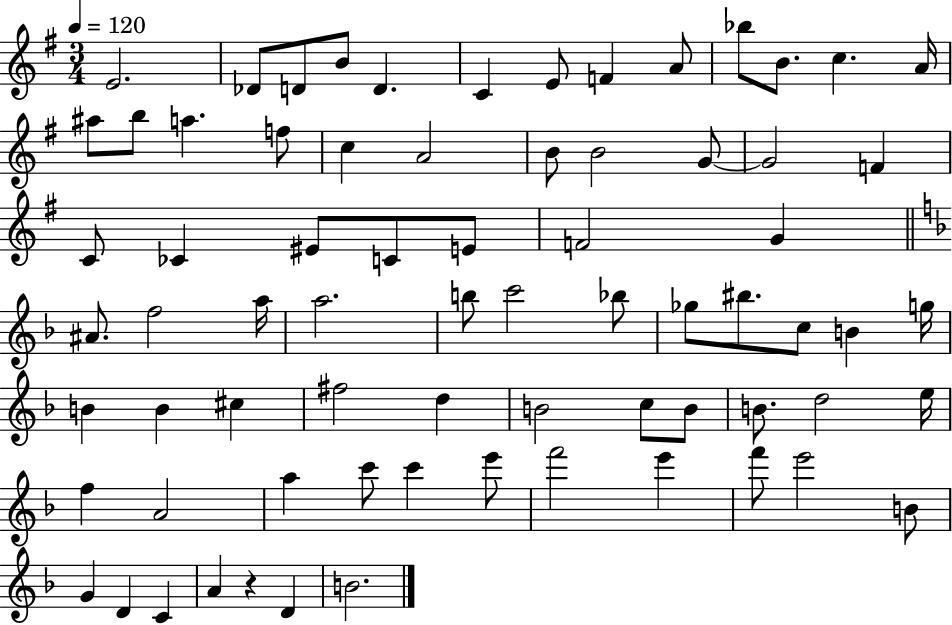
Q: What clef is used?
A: treble